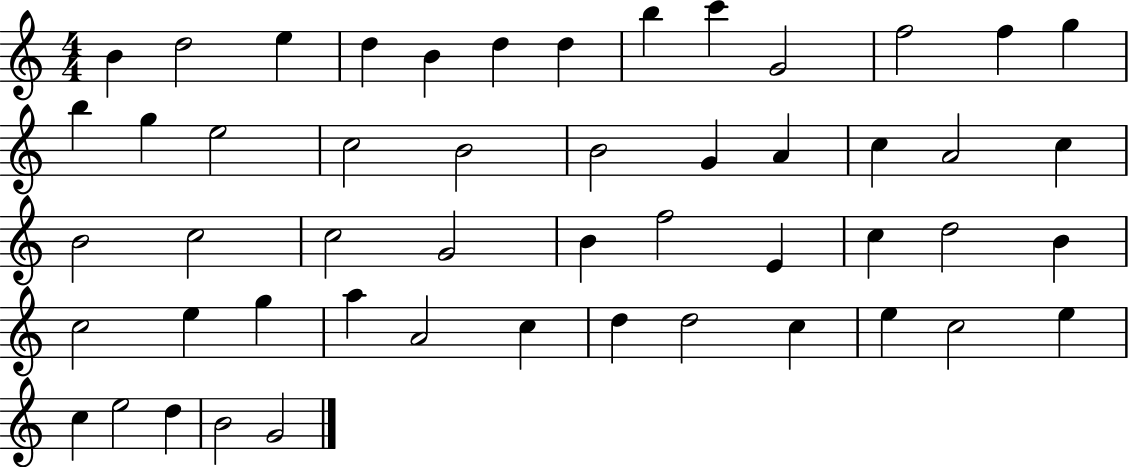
{
  \clef treble
  \numericTimeSignature
  \time 4/4
  \key c \major
  b'4 d''2 e''4 | d''4 b'4 d''4 d''4 | b''4 c'''4 g'2 | f''2 f''4 g''4 | \break b''4 g''4 e''2 | c''2 b'2 | b'2 g'4 a'4 | c''4 a'2 c''4 | \break b'2 c''2 | c''2 g'2 | b'4 f''2 e'4 | c''4 d''2 b'4 | \break c''2 e''4 g''4 | a''4 a'2 c''4 | d''4 d''2 c''4 | e''4 c''2 e''4 | \break c''4 e''2 d''4 | b'2 g'2 | \bar "|."
}